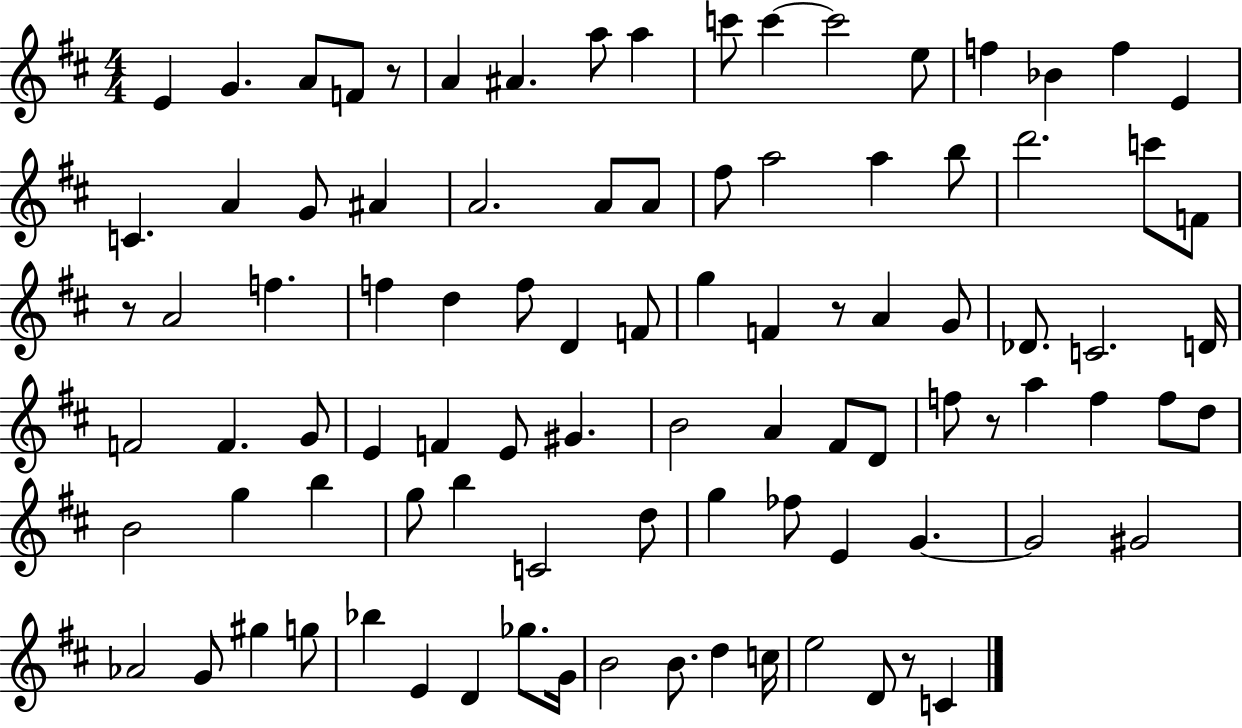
E4/q G4/q. A4/e F4/e R/e A4/q A#4/q. A5/e A5/q C6/e C6/q C6/h E5/e F5/q Bb4/q F5/q E4/q C4/q. A4/q G4/e A#4/q A4/h. A4/e A4/e F#5/e A5/h A5/q B5/e D6/h. C6/e F4/e R/e A4/h F5/q. F5/q D5/q F5/e D4/q F4/e G5/q F4/q R/e A4/q G4/e Db4/e. C4/h. D4/s F4/h F4/q. G4/e E4/q F4/q E4/e G#4/q. B4/h A4/q F#4/e D4/e F5/e R/e A5/q F5/q F5/e D5/e B4/h G5/q B5/q G5/e B5/q C4/h D5/e G5/q Fb5/e E4/q G4/q. G4/h G#4/h Ab4/h G4/e G#5/q G5/e Bb5/q E4/q D4/q Gb5/e. G4/s B4/h B4/e. D5/q C5/s E5/h D4/e R/e C4/q